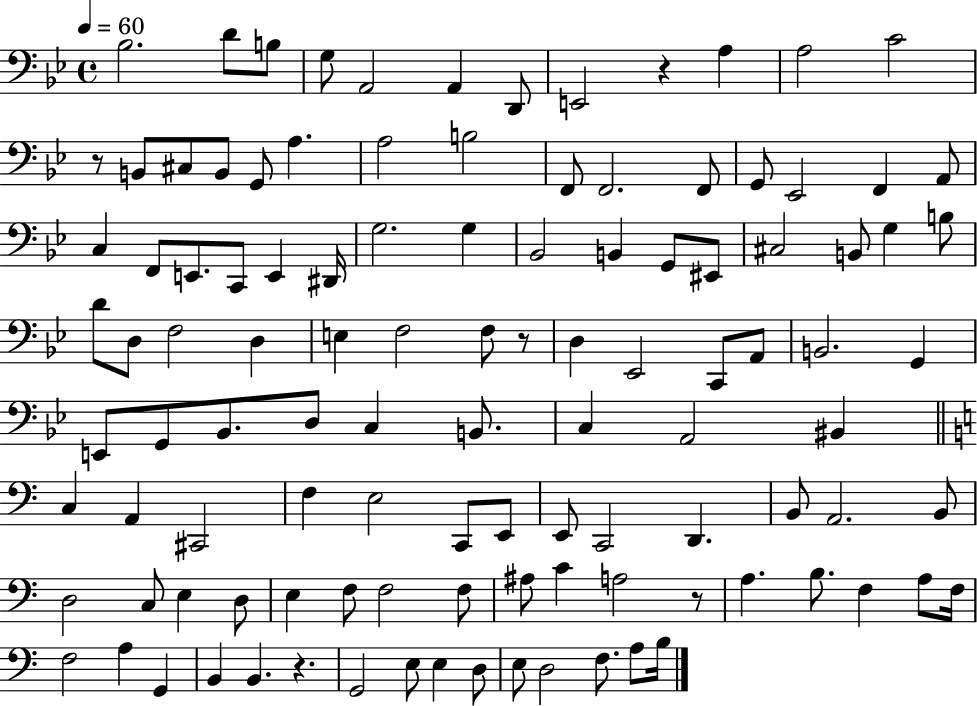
{
  \clef bass
  \time 4/4
  \defaultTimeSignature
  \key bes \major
  \tempo 4 = 60
  bes2. d'8 b8 | g8 a,2 a,4 d,8 | e,2 r4 a4 | a2 c'2 | \break r8 b,8 cis8 b,8 g,8 a4. | a2 b2 | f,8 f,2. f,8 | g,8 ees,2 f,4 a,8 | \break c4 f,8 e,8. c,8 e,4 dis,16 | g2. g4 | bes,2 b,4 g,8 eis,8 | cis2 b,8 g4 b8 | \break d'8 d8 f2 d4 | e4 f2 f8 r8 | d4 ees,2 c,8 a,8 | b,2. g,4 | \break e,8 g,8 bes,8. d8 c4 b,8. | c4 a,2 bis,4 | \bar "||" \break \key a \minor c4 a,4 cis,2 | f4 e2 c,8 e,8 | e,8 c,2 d,4. | b,8 a,2. b,8 | \break d2 c8 e4 d8 | e4 f8 f2 f8 | ais8 c'4 a2 r8 | a4. b8. f4 a8 f16 | \break f2 a4 g,4 | b,4 b,4. r4. | g,2 e8 e4 d8 | e8 d2 f8. a8 b16 | \break \bar "|."
}